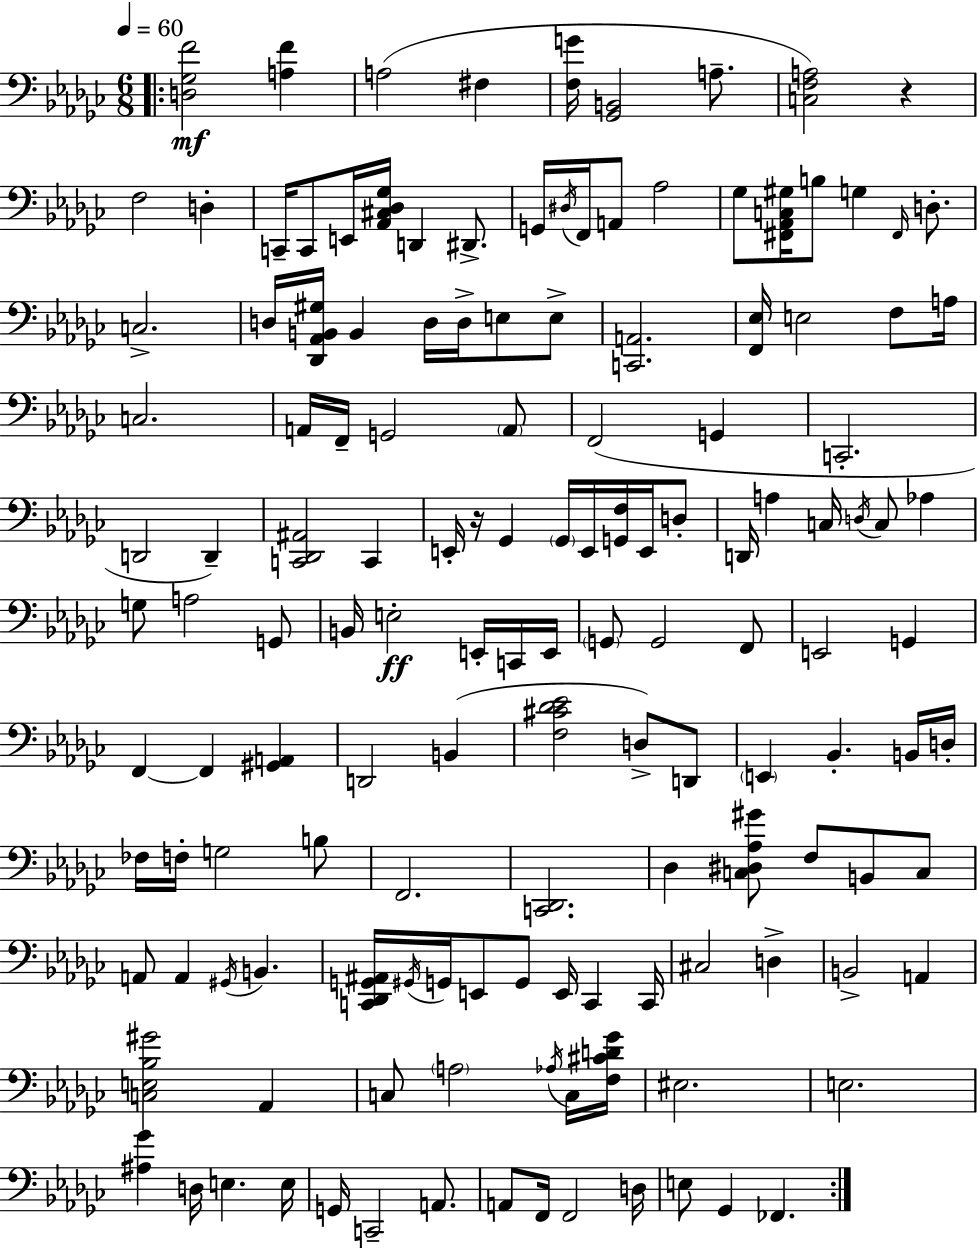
[D3,Gb3,F4]/h [A3,F4]/q A3/h F#3/q [F3,G4]/s [Gb2,B2]/h A3/e. [C3,F3,A3]/h R/q F3/h D3/q C2/s C2/e E2/s [Ab2,C#3,Db3,Gb3]/s D2/q D#2/e. G2/s {D#3/s} F2/s A2/e Ab3/h Gb3/e [F#2,Ab2,C3,G#3]/s B3/e G3/q {F#2/s} D3/e. C3/h. D3/s [Db2,Ab2,B2,G#3]/s B2/q D3/s D3/s E3/e E3/e [C2,A2]/h. [F2,Eb3]/s E3/h F3/e A3/s C3/h. A2/s F2/s G2/h A2/e F2/h G2/q C2/h. D2/h D2/q [C2,Db2,A#2]/h C2/q E2/s R/s Gb2/q Gb2/s E2/s [G2,F3]/s E2/s D3/e D2/s A3/q C3/s {D3/s} C3/e Ab3/q G3/e A3/h G2/e B2/s E3/h E2/s C2/s E2/s G2/e G2/h F2/e E2/h G2/q F2/q F2/q [G#2,A2]/q D2/h B2/q [F3,C#4,Db4,Eb4]/h D3/e D2/e E2/q Bb2/q. B2/s D3/s Fb3/s F3/s G3/h B3/e F2/h. [C2,Db2]/h. Db3/q [C3,D#3,Ab3,G#4]/e F3/e B2/e C3/e A2/e A2/q {G#2/s} B2/q. [C2,Db2,G2,A#2]/s {G#2/s} G2/s E2/e G2/e E2/s C2/q C2/s C#3/h D3/q B2/h A2/q [C3,E3,Bb3,G#4]/h Ab2/q C3/e A3/h {Ab3/s} C3/s [F3,C#4,D4,Gb4]/s E#3/h. E3/h. [A#3,Gb4]/q D3/s E3/q. E3/s G2/s C2/h A2/e. A2/e F2/s F2/h D3/s E3/e Gb2/q Fb2/q.